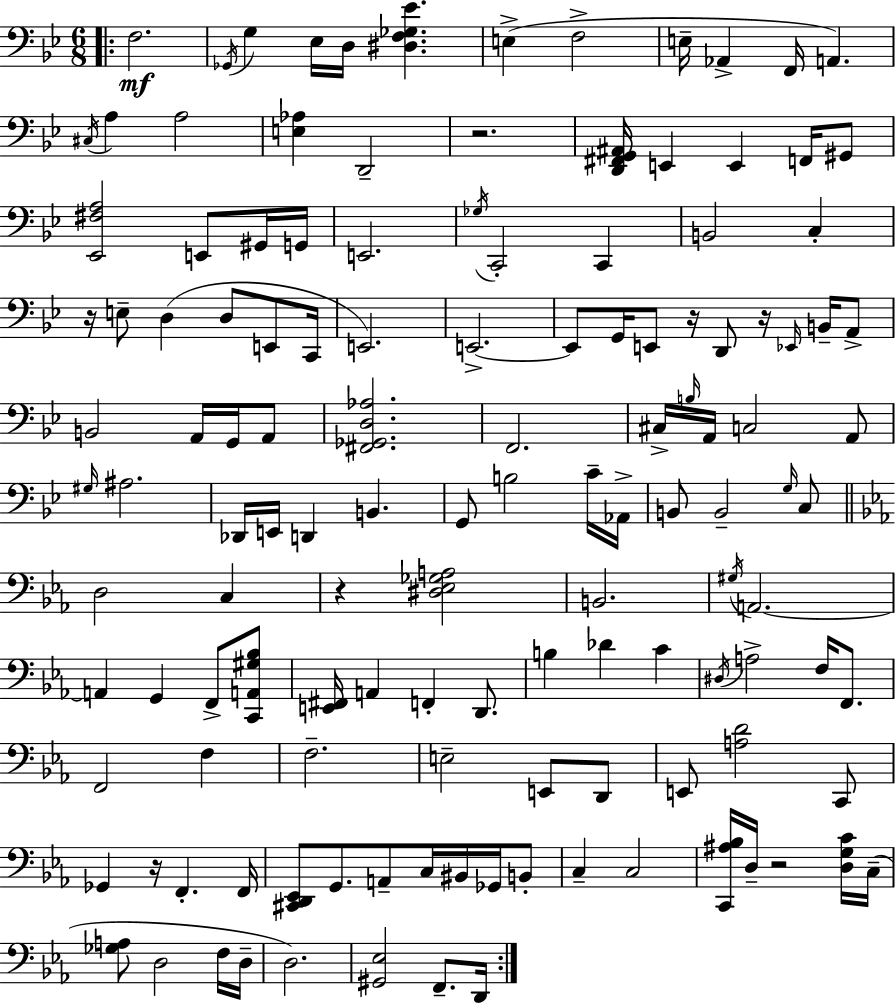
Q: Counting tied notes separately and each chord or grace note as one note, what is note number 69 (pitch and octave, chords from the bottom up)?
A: B2